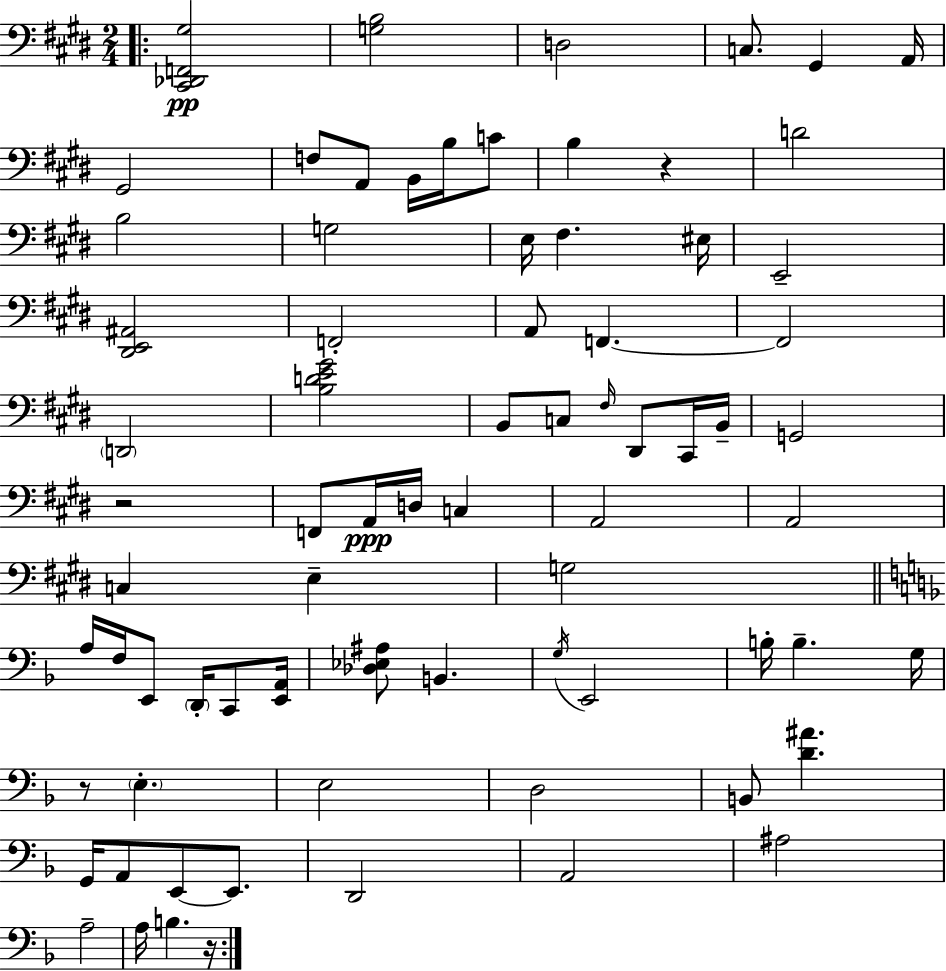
{
  \clef bass
  \numericTimeSignature
  \time 2/4
  \key e \major
  \repeat volta 2 { \bar ".|:" <cis, des, f, gis>2\pp | <g b>2 | d2 | c8. gis,4 a,16 | \break gis,2 | f8 a,8 b,16 b16 c'8 | b4 r4 | d'2 | \break b2 | g2 | e16 fis4. eis16 | e,2-- | \break <dis, e, ais,>2 | f,2-. | a,8 f,4.~ | f,2 | \break \parenthesize d,2 | <b d' e' gis'>2 | b,8 c8 \grace { fis16 } dis,8 cis,16 b,16-- | g,2 | \break r2 | f,8 a,16\ppp d16 c4 | a,2 | a,2 | \break c4 e4-- | g2 | \bar "||" \break \key d \minor a16 f16 e,8 \parenthesize d,16-. c,8 <e, a,>16 | <des ees ais>8 b,4. | \acciaccatura { g16 } e,2 | b16-. b4.-- g16 | \break r8 \parenthesize e4.-. | e2 | d2 | b,8 <d' ais'>4. | \break g,16 a,8 e,8~ e,8. | d,2 | a,2 | ais2 | \break a2-- | a16 b4. r16 | }
}